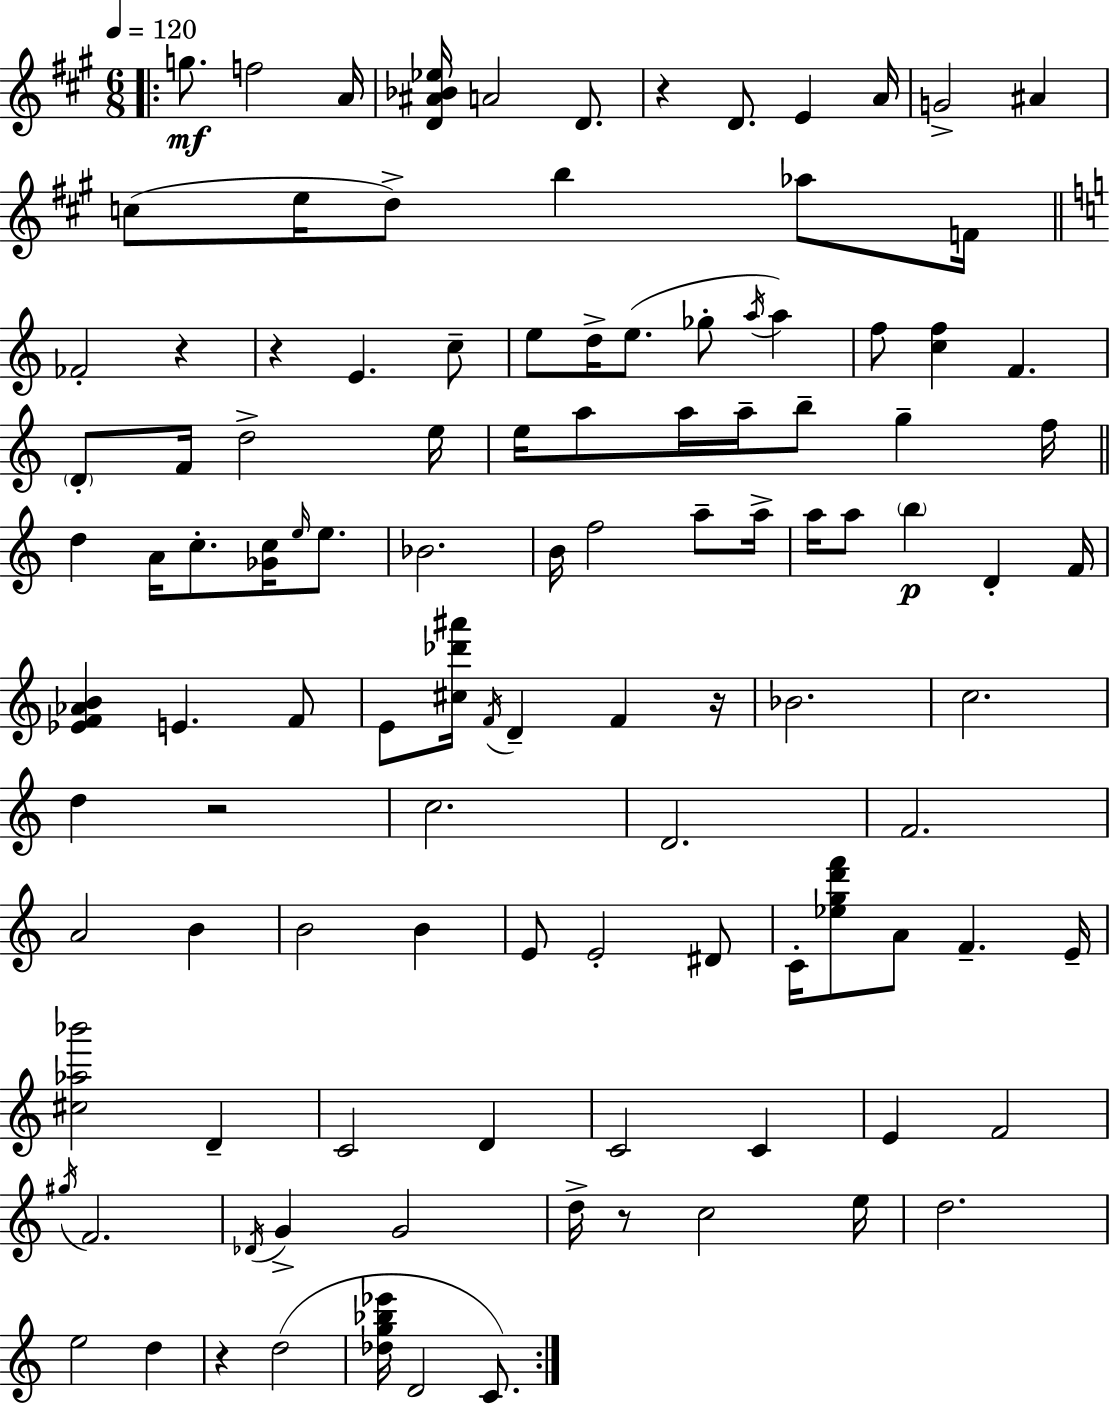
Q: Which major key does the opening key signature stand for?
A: A major